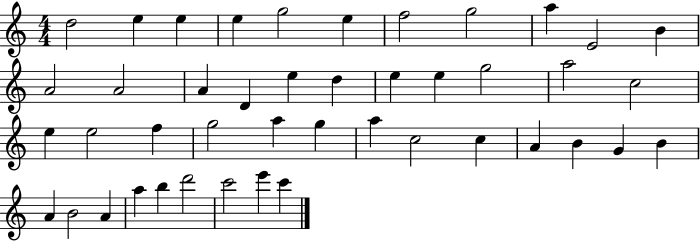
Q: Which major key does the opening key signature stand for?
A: C major